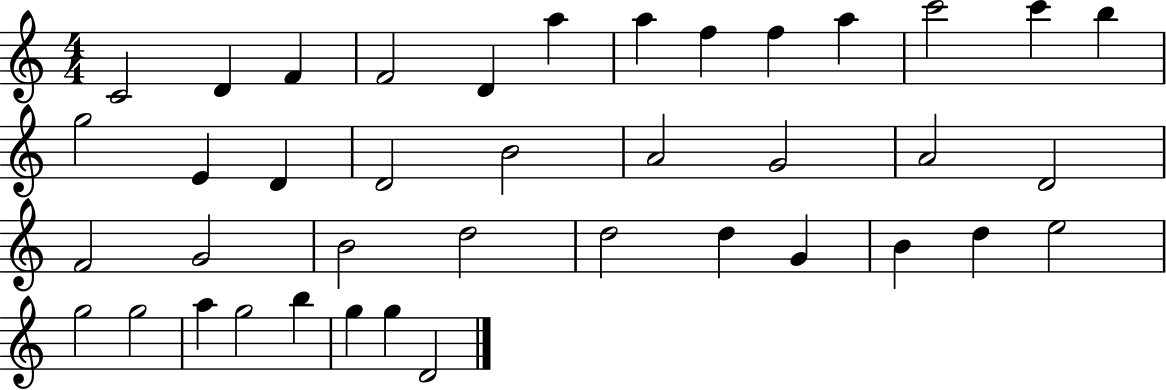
C4/h D4/q F4/q F4/h D4/q A5/q A5/q F5/q F5/q A5/q C6/h C6/q B5/q G5/h E4/q D4/q D4/h B4/h A4/h G4/h A4/h D4/h F4/h G4/h B4/h D5/h D5/h D5/q G4/q B4/q D5/q E5/h G5/h G5/h A5/q G5/h B5/q G5/q G5/q D4/h